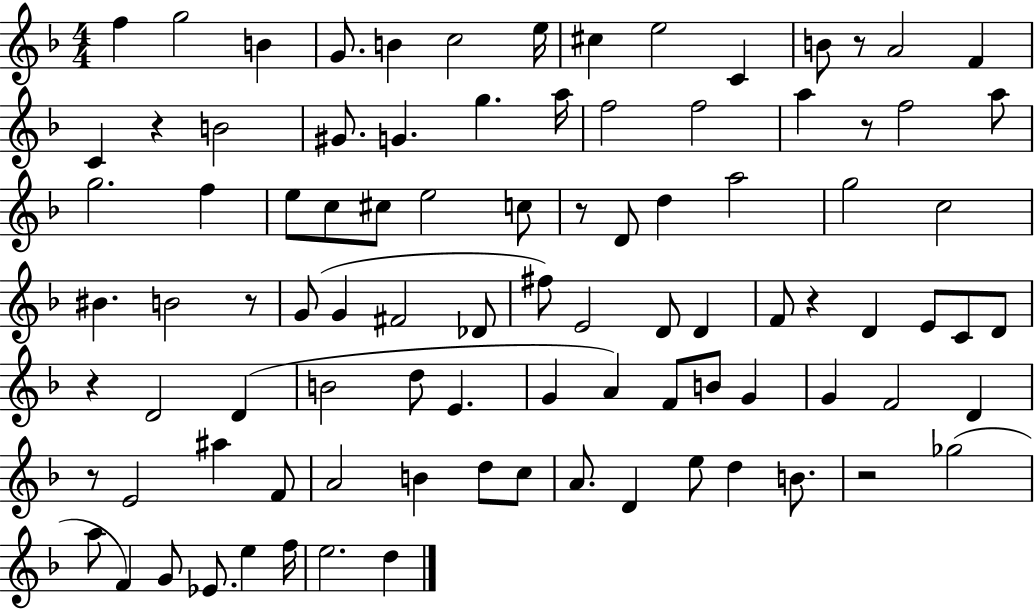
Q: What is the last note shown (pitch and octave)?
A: D5